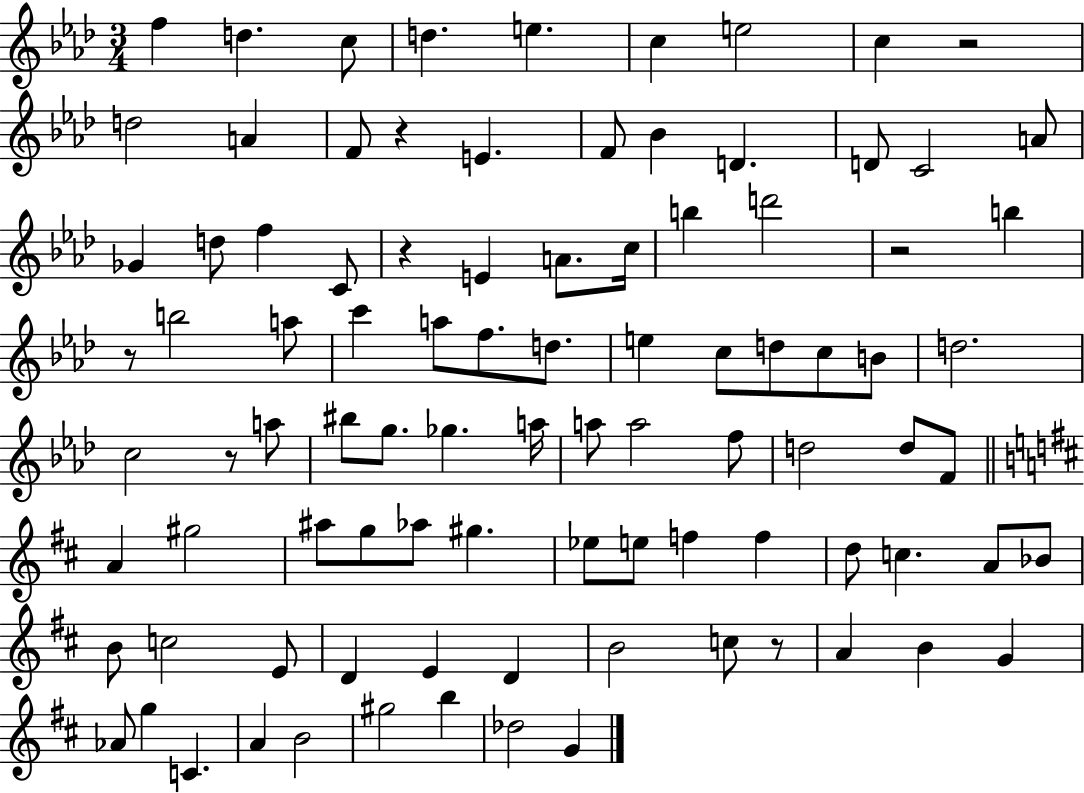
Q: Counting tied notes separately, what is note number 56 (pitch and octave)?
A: G5